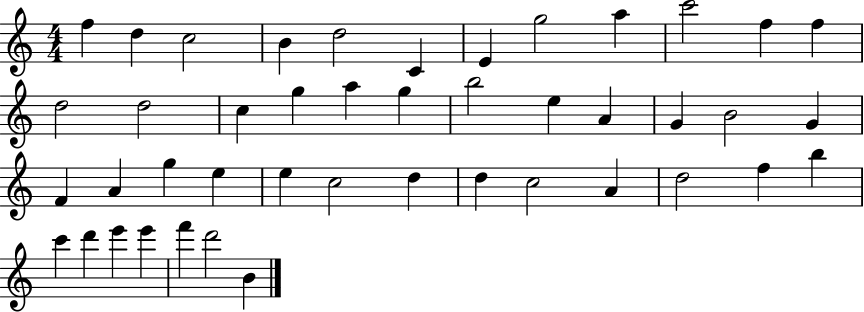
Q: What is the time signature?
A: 4/4